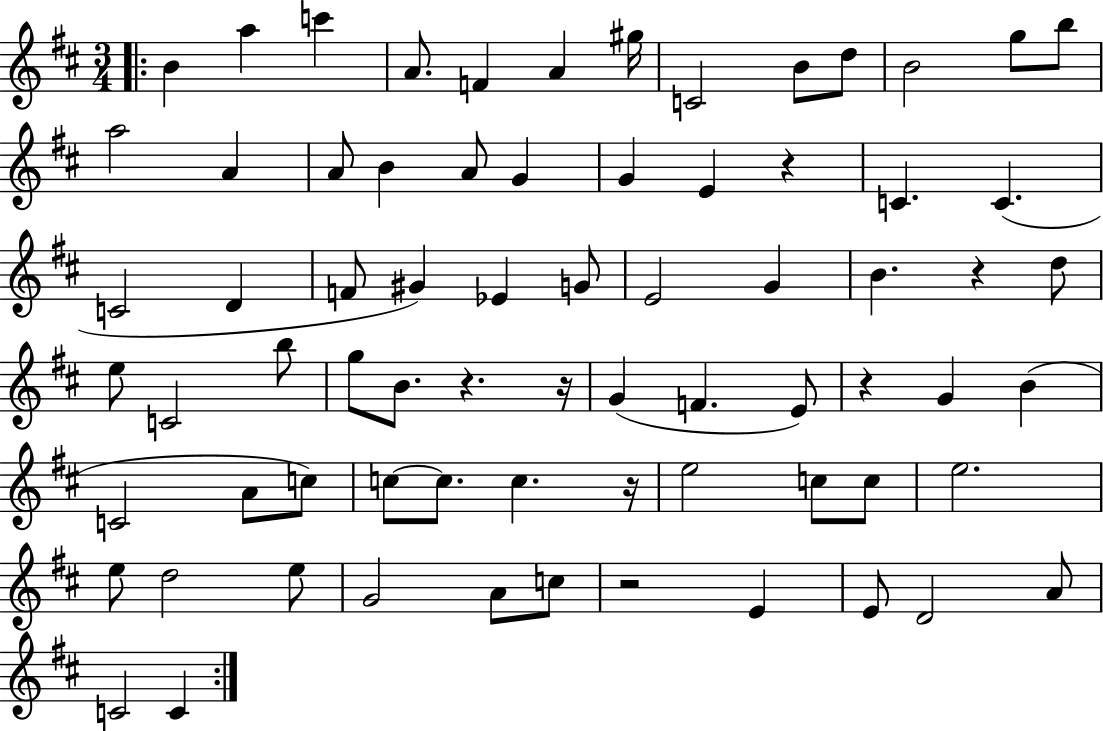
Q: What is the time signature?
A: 3/4